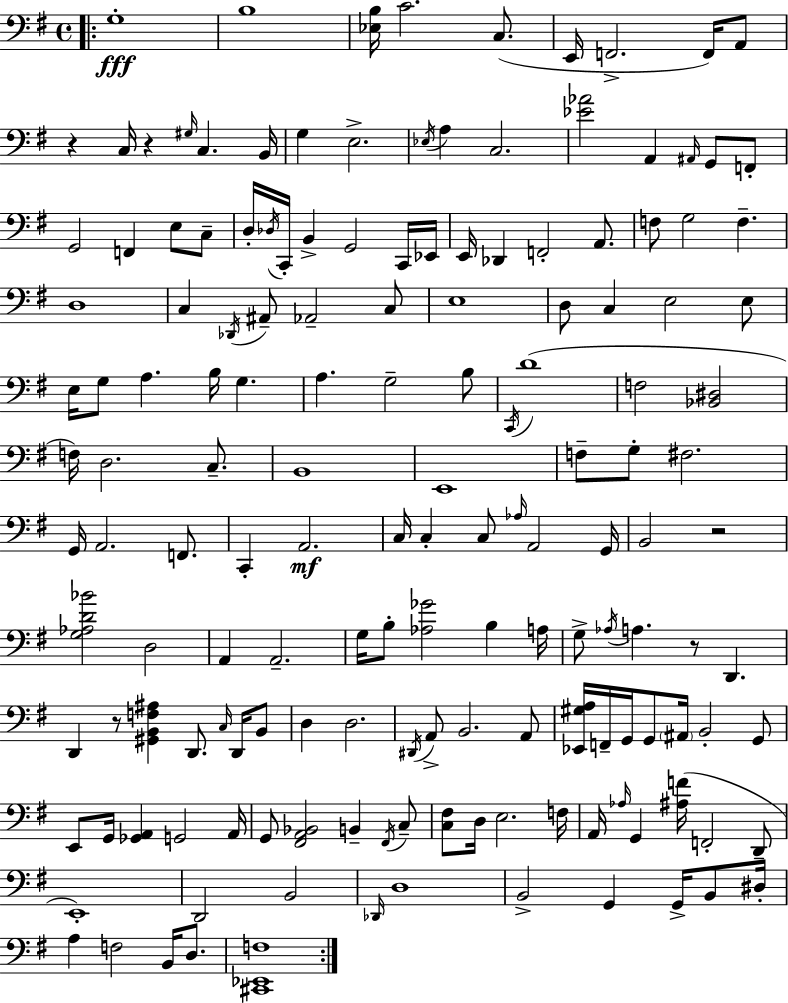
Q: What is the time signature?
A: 4/4